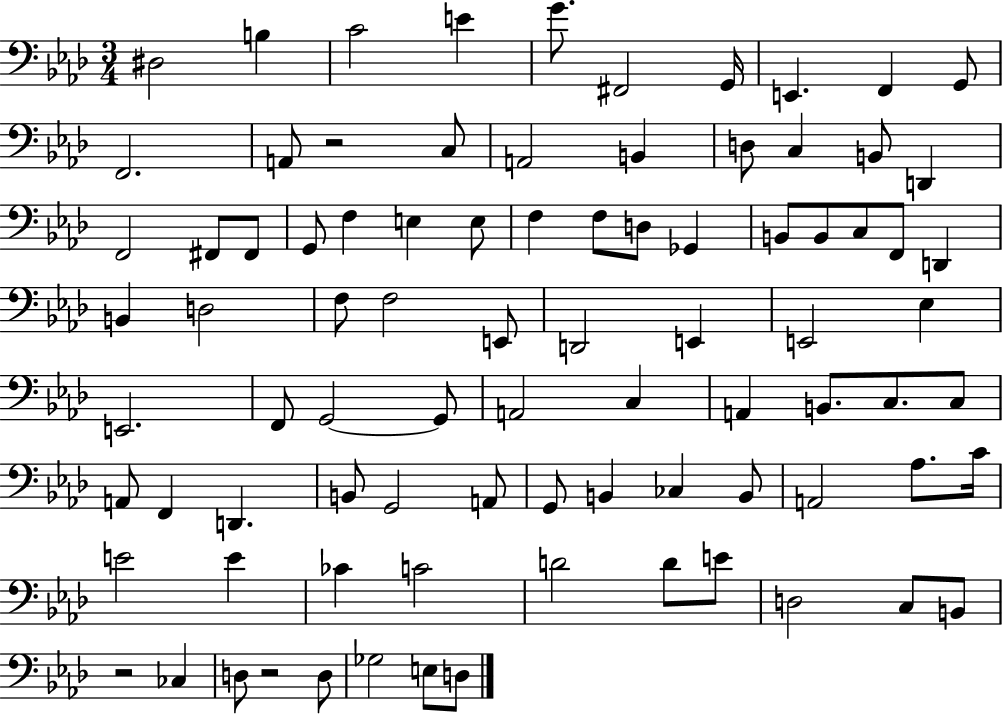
{
  \clef bass
  \numericTimeSignature
  \time 3/4
  \key aes \major
  dis2 b4 | c'2 e'4 | g'8. fis,2 g,16 | e,4. f,4 g,8 | \break f,2. | a,8 r2 c8 | a,2 b,4 | d8 c4 b,8 d,4 | \break f,2 fis,8 fis,8 | g,8 f4 e4 e8 | f4 f8 d8 ges,4 | b,8 b,8 c8 f,8 d,4 | \break b,4 d2 | f8 f2 e,8 | d,2 e,4 | e,2 ees4 | \break e,2. | f,8 g,2~ g,8 | a,2 c4 | a,4 b,8. c8. c8 | \break a,8 f,4 d,4. | b,8 g,2 a,8 | g,8 b,4 ces4 b,8 | a,2 aes8. c'16 | \break e'2 e'4 | ces'4 c'2 | d'2 d'8 e'8 | d2 c8 b,8 | \break r2 ces4 | d8 r2 d8 | ges2 e8 d8 | \bar "|."
}